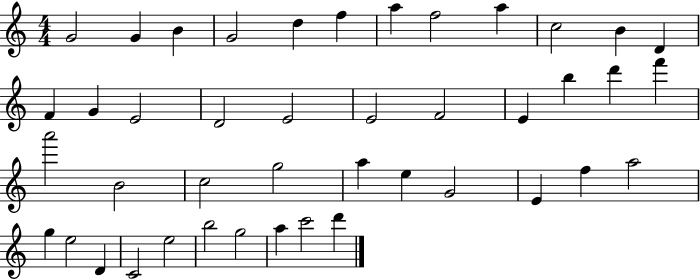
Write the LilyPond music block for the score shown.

{
  \clef treble
  \numericTimeSignature
  \time 4/4
  \key c \major
  g'2 g'4 b'4 | g'2 d''4 f''4 | a''4 f''2 a''4 | c''2 b'4 d'4 | \break f'4 g'4 e'2 | d'2 e'2 | e'2 f'2 | e'4 b''4 d'''4 f'''4 | \break a'''2 b'2 | c''2 g''2 | a''4 e''4 g'2 | e'4 f''4 a''2 | \break g''4 e''2 d'4 | c'2 e''2 | b''2 g''2 | a''4 c'''2 d'''4 | \break \bar "|."
}